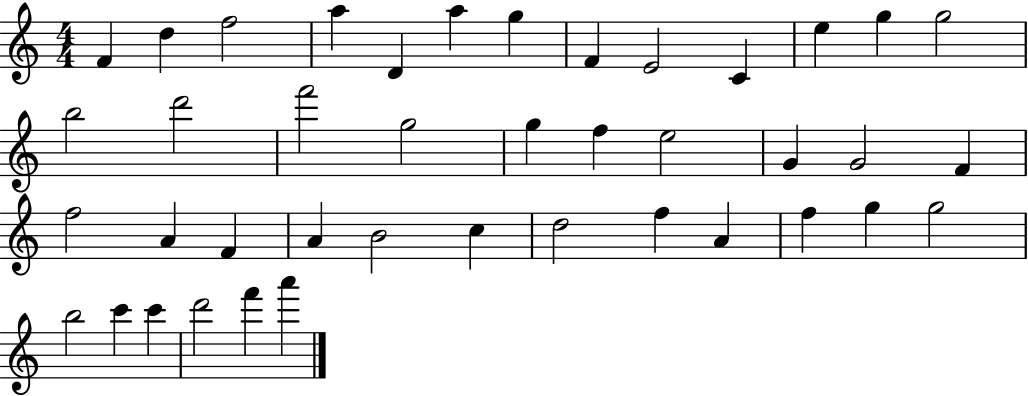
{
  \clef treble
  \numericTimeSignature
  \time 4/4
  \key c \major
  f'4 d''4 f''2 | a''4 d'4 a''4 g''4 | f'4 e'2 c'4 | e''4 g''4 g''2 | \break b''2 d'''2 | f'''2 g''2 | g''4 f''4 e''2 | g'4 g'2 f'4 | \break f''2 a'4 f'4 | a'4 b'2 c''4 | d''2 f''4 a'4 | f''4 g''4 g''2 | \break b''2 c'''4 c'''4 | d'''2 f'''4 a'''4 | \bar "|."
}